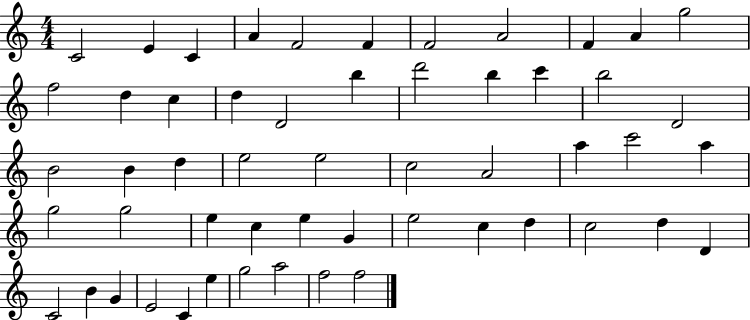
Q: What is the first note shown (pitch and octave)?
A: C4